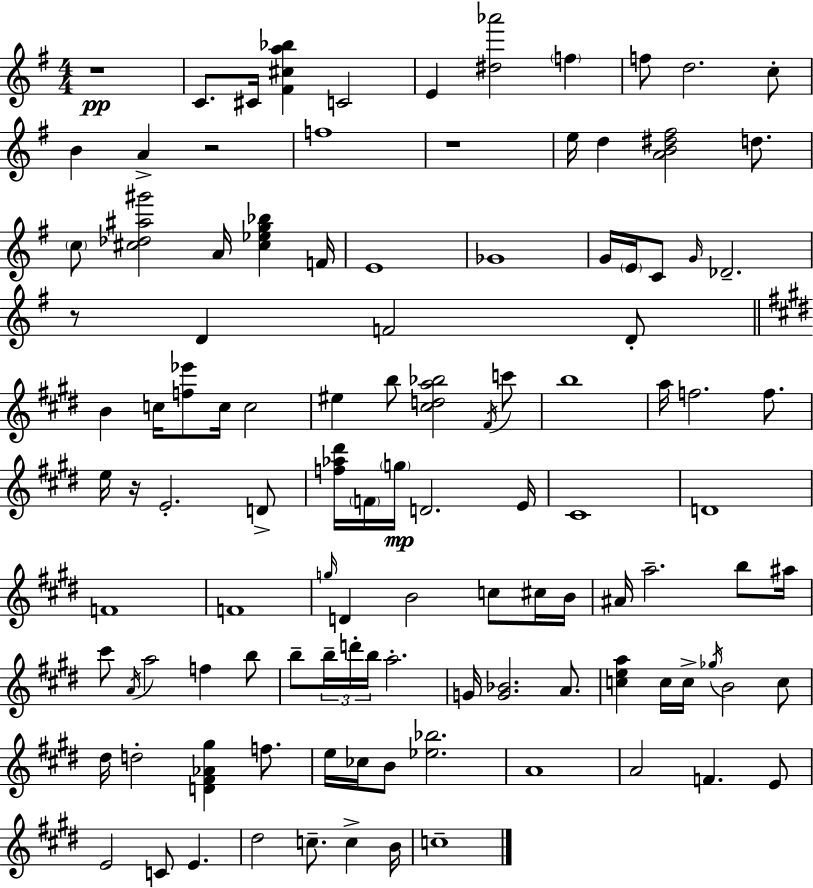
{
  \clef treble
  \numericTimeSignature
  \time 4/4
  \key g \major
  r1\pp | c'8. cis'16 <fis' cis'' a'' bes''>4 c'2 | e'4 <dis'' aes'''>2 \parenthesize f''4 | f''8 d''2. c''8-. | \break b'4 a'4-> r2 | f''1 | r1 | e''16 d''4 <a' b' dis'' fis''>2 d''8. | \break \parenthesize c''8 <cis'' des'' ais'' gis'''>2 a'16 <cis'' ees'' g'' bes''>4 f'16 | e'1 | ges'1 | g'16 \parenthesize e'16 c'8 \grace { g'16 } des'2.-- | \break r8 d'4 f'2 d'8-. | \bar "||" \break \key e \major b'4 c''16 <f'' ees'''>8 c''16 c''2 | eis''4 b''8 <cis'' d'' a'' bes''>2 \acciaccatura { fis'16 } c'''8 | b''1 | a''16 f''2. f''8. | \break e''16 r16 e'2.-. d'8-> | <f'' aes'' dis'''>16 \parenthesize f'16 \parenthesize g''16\mp d'2. e'16 | cis'1 | d'1 | \break f'1 | f'1 | \grace { g''16 } d'4 b'2 c''8 cis''16 b'16 | ais'16 a''2.-- b''8 ais''16 | \break cis'''8 \acciaccatura { a'16 } a''2 f''4 b''8 | b''8-- \tuplet 3/2 { b''16-- d'''16-. b''16 } a''2.-. | g'16 <g' bes'>2. a'8. | <c'' e'' a''>4 c''16 c''16-> \acciaccatura { ges''16 } b'2 c''8 | \break dis''16 d''2-. <d' fis' aes' gis''>4 f''8. | e''16 ces''16 b'8 <ees'' bes''>2. | a'1 | a'2 f'4. e'8 | \break e'2 c'8 e'4. | dis''2 c''8.-- c''4-> b'16 | c''1-- | \bar "|."
}